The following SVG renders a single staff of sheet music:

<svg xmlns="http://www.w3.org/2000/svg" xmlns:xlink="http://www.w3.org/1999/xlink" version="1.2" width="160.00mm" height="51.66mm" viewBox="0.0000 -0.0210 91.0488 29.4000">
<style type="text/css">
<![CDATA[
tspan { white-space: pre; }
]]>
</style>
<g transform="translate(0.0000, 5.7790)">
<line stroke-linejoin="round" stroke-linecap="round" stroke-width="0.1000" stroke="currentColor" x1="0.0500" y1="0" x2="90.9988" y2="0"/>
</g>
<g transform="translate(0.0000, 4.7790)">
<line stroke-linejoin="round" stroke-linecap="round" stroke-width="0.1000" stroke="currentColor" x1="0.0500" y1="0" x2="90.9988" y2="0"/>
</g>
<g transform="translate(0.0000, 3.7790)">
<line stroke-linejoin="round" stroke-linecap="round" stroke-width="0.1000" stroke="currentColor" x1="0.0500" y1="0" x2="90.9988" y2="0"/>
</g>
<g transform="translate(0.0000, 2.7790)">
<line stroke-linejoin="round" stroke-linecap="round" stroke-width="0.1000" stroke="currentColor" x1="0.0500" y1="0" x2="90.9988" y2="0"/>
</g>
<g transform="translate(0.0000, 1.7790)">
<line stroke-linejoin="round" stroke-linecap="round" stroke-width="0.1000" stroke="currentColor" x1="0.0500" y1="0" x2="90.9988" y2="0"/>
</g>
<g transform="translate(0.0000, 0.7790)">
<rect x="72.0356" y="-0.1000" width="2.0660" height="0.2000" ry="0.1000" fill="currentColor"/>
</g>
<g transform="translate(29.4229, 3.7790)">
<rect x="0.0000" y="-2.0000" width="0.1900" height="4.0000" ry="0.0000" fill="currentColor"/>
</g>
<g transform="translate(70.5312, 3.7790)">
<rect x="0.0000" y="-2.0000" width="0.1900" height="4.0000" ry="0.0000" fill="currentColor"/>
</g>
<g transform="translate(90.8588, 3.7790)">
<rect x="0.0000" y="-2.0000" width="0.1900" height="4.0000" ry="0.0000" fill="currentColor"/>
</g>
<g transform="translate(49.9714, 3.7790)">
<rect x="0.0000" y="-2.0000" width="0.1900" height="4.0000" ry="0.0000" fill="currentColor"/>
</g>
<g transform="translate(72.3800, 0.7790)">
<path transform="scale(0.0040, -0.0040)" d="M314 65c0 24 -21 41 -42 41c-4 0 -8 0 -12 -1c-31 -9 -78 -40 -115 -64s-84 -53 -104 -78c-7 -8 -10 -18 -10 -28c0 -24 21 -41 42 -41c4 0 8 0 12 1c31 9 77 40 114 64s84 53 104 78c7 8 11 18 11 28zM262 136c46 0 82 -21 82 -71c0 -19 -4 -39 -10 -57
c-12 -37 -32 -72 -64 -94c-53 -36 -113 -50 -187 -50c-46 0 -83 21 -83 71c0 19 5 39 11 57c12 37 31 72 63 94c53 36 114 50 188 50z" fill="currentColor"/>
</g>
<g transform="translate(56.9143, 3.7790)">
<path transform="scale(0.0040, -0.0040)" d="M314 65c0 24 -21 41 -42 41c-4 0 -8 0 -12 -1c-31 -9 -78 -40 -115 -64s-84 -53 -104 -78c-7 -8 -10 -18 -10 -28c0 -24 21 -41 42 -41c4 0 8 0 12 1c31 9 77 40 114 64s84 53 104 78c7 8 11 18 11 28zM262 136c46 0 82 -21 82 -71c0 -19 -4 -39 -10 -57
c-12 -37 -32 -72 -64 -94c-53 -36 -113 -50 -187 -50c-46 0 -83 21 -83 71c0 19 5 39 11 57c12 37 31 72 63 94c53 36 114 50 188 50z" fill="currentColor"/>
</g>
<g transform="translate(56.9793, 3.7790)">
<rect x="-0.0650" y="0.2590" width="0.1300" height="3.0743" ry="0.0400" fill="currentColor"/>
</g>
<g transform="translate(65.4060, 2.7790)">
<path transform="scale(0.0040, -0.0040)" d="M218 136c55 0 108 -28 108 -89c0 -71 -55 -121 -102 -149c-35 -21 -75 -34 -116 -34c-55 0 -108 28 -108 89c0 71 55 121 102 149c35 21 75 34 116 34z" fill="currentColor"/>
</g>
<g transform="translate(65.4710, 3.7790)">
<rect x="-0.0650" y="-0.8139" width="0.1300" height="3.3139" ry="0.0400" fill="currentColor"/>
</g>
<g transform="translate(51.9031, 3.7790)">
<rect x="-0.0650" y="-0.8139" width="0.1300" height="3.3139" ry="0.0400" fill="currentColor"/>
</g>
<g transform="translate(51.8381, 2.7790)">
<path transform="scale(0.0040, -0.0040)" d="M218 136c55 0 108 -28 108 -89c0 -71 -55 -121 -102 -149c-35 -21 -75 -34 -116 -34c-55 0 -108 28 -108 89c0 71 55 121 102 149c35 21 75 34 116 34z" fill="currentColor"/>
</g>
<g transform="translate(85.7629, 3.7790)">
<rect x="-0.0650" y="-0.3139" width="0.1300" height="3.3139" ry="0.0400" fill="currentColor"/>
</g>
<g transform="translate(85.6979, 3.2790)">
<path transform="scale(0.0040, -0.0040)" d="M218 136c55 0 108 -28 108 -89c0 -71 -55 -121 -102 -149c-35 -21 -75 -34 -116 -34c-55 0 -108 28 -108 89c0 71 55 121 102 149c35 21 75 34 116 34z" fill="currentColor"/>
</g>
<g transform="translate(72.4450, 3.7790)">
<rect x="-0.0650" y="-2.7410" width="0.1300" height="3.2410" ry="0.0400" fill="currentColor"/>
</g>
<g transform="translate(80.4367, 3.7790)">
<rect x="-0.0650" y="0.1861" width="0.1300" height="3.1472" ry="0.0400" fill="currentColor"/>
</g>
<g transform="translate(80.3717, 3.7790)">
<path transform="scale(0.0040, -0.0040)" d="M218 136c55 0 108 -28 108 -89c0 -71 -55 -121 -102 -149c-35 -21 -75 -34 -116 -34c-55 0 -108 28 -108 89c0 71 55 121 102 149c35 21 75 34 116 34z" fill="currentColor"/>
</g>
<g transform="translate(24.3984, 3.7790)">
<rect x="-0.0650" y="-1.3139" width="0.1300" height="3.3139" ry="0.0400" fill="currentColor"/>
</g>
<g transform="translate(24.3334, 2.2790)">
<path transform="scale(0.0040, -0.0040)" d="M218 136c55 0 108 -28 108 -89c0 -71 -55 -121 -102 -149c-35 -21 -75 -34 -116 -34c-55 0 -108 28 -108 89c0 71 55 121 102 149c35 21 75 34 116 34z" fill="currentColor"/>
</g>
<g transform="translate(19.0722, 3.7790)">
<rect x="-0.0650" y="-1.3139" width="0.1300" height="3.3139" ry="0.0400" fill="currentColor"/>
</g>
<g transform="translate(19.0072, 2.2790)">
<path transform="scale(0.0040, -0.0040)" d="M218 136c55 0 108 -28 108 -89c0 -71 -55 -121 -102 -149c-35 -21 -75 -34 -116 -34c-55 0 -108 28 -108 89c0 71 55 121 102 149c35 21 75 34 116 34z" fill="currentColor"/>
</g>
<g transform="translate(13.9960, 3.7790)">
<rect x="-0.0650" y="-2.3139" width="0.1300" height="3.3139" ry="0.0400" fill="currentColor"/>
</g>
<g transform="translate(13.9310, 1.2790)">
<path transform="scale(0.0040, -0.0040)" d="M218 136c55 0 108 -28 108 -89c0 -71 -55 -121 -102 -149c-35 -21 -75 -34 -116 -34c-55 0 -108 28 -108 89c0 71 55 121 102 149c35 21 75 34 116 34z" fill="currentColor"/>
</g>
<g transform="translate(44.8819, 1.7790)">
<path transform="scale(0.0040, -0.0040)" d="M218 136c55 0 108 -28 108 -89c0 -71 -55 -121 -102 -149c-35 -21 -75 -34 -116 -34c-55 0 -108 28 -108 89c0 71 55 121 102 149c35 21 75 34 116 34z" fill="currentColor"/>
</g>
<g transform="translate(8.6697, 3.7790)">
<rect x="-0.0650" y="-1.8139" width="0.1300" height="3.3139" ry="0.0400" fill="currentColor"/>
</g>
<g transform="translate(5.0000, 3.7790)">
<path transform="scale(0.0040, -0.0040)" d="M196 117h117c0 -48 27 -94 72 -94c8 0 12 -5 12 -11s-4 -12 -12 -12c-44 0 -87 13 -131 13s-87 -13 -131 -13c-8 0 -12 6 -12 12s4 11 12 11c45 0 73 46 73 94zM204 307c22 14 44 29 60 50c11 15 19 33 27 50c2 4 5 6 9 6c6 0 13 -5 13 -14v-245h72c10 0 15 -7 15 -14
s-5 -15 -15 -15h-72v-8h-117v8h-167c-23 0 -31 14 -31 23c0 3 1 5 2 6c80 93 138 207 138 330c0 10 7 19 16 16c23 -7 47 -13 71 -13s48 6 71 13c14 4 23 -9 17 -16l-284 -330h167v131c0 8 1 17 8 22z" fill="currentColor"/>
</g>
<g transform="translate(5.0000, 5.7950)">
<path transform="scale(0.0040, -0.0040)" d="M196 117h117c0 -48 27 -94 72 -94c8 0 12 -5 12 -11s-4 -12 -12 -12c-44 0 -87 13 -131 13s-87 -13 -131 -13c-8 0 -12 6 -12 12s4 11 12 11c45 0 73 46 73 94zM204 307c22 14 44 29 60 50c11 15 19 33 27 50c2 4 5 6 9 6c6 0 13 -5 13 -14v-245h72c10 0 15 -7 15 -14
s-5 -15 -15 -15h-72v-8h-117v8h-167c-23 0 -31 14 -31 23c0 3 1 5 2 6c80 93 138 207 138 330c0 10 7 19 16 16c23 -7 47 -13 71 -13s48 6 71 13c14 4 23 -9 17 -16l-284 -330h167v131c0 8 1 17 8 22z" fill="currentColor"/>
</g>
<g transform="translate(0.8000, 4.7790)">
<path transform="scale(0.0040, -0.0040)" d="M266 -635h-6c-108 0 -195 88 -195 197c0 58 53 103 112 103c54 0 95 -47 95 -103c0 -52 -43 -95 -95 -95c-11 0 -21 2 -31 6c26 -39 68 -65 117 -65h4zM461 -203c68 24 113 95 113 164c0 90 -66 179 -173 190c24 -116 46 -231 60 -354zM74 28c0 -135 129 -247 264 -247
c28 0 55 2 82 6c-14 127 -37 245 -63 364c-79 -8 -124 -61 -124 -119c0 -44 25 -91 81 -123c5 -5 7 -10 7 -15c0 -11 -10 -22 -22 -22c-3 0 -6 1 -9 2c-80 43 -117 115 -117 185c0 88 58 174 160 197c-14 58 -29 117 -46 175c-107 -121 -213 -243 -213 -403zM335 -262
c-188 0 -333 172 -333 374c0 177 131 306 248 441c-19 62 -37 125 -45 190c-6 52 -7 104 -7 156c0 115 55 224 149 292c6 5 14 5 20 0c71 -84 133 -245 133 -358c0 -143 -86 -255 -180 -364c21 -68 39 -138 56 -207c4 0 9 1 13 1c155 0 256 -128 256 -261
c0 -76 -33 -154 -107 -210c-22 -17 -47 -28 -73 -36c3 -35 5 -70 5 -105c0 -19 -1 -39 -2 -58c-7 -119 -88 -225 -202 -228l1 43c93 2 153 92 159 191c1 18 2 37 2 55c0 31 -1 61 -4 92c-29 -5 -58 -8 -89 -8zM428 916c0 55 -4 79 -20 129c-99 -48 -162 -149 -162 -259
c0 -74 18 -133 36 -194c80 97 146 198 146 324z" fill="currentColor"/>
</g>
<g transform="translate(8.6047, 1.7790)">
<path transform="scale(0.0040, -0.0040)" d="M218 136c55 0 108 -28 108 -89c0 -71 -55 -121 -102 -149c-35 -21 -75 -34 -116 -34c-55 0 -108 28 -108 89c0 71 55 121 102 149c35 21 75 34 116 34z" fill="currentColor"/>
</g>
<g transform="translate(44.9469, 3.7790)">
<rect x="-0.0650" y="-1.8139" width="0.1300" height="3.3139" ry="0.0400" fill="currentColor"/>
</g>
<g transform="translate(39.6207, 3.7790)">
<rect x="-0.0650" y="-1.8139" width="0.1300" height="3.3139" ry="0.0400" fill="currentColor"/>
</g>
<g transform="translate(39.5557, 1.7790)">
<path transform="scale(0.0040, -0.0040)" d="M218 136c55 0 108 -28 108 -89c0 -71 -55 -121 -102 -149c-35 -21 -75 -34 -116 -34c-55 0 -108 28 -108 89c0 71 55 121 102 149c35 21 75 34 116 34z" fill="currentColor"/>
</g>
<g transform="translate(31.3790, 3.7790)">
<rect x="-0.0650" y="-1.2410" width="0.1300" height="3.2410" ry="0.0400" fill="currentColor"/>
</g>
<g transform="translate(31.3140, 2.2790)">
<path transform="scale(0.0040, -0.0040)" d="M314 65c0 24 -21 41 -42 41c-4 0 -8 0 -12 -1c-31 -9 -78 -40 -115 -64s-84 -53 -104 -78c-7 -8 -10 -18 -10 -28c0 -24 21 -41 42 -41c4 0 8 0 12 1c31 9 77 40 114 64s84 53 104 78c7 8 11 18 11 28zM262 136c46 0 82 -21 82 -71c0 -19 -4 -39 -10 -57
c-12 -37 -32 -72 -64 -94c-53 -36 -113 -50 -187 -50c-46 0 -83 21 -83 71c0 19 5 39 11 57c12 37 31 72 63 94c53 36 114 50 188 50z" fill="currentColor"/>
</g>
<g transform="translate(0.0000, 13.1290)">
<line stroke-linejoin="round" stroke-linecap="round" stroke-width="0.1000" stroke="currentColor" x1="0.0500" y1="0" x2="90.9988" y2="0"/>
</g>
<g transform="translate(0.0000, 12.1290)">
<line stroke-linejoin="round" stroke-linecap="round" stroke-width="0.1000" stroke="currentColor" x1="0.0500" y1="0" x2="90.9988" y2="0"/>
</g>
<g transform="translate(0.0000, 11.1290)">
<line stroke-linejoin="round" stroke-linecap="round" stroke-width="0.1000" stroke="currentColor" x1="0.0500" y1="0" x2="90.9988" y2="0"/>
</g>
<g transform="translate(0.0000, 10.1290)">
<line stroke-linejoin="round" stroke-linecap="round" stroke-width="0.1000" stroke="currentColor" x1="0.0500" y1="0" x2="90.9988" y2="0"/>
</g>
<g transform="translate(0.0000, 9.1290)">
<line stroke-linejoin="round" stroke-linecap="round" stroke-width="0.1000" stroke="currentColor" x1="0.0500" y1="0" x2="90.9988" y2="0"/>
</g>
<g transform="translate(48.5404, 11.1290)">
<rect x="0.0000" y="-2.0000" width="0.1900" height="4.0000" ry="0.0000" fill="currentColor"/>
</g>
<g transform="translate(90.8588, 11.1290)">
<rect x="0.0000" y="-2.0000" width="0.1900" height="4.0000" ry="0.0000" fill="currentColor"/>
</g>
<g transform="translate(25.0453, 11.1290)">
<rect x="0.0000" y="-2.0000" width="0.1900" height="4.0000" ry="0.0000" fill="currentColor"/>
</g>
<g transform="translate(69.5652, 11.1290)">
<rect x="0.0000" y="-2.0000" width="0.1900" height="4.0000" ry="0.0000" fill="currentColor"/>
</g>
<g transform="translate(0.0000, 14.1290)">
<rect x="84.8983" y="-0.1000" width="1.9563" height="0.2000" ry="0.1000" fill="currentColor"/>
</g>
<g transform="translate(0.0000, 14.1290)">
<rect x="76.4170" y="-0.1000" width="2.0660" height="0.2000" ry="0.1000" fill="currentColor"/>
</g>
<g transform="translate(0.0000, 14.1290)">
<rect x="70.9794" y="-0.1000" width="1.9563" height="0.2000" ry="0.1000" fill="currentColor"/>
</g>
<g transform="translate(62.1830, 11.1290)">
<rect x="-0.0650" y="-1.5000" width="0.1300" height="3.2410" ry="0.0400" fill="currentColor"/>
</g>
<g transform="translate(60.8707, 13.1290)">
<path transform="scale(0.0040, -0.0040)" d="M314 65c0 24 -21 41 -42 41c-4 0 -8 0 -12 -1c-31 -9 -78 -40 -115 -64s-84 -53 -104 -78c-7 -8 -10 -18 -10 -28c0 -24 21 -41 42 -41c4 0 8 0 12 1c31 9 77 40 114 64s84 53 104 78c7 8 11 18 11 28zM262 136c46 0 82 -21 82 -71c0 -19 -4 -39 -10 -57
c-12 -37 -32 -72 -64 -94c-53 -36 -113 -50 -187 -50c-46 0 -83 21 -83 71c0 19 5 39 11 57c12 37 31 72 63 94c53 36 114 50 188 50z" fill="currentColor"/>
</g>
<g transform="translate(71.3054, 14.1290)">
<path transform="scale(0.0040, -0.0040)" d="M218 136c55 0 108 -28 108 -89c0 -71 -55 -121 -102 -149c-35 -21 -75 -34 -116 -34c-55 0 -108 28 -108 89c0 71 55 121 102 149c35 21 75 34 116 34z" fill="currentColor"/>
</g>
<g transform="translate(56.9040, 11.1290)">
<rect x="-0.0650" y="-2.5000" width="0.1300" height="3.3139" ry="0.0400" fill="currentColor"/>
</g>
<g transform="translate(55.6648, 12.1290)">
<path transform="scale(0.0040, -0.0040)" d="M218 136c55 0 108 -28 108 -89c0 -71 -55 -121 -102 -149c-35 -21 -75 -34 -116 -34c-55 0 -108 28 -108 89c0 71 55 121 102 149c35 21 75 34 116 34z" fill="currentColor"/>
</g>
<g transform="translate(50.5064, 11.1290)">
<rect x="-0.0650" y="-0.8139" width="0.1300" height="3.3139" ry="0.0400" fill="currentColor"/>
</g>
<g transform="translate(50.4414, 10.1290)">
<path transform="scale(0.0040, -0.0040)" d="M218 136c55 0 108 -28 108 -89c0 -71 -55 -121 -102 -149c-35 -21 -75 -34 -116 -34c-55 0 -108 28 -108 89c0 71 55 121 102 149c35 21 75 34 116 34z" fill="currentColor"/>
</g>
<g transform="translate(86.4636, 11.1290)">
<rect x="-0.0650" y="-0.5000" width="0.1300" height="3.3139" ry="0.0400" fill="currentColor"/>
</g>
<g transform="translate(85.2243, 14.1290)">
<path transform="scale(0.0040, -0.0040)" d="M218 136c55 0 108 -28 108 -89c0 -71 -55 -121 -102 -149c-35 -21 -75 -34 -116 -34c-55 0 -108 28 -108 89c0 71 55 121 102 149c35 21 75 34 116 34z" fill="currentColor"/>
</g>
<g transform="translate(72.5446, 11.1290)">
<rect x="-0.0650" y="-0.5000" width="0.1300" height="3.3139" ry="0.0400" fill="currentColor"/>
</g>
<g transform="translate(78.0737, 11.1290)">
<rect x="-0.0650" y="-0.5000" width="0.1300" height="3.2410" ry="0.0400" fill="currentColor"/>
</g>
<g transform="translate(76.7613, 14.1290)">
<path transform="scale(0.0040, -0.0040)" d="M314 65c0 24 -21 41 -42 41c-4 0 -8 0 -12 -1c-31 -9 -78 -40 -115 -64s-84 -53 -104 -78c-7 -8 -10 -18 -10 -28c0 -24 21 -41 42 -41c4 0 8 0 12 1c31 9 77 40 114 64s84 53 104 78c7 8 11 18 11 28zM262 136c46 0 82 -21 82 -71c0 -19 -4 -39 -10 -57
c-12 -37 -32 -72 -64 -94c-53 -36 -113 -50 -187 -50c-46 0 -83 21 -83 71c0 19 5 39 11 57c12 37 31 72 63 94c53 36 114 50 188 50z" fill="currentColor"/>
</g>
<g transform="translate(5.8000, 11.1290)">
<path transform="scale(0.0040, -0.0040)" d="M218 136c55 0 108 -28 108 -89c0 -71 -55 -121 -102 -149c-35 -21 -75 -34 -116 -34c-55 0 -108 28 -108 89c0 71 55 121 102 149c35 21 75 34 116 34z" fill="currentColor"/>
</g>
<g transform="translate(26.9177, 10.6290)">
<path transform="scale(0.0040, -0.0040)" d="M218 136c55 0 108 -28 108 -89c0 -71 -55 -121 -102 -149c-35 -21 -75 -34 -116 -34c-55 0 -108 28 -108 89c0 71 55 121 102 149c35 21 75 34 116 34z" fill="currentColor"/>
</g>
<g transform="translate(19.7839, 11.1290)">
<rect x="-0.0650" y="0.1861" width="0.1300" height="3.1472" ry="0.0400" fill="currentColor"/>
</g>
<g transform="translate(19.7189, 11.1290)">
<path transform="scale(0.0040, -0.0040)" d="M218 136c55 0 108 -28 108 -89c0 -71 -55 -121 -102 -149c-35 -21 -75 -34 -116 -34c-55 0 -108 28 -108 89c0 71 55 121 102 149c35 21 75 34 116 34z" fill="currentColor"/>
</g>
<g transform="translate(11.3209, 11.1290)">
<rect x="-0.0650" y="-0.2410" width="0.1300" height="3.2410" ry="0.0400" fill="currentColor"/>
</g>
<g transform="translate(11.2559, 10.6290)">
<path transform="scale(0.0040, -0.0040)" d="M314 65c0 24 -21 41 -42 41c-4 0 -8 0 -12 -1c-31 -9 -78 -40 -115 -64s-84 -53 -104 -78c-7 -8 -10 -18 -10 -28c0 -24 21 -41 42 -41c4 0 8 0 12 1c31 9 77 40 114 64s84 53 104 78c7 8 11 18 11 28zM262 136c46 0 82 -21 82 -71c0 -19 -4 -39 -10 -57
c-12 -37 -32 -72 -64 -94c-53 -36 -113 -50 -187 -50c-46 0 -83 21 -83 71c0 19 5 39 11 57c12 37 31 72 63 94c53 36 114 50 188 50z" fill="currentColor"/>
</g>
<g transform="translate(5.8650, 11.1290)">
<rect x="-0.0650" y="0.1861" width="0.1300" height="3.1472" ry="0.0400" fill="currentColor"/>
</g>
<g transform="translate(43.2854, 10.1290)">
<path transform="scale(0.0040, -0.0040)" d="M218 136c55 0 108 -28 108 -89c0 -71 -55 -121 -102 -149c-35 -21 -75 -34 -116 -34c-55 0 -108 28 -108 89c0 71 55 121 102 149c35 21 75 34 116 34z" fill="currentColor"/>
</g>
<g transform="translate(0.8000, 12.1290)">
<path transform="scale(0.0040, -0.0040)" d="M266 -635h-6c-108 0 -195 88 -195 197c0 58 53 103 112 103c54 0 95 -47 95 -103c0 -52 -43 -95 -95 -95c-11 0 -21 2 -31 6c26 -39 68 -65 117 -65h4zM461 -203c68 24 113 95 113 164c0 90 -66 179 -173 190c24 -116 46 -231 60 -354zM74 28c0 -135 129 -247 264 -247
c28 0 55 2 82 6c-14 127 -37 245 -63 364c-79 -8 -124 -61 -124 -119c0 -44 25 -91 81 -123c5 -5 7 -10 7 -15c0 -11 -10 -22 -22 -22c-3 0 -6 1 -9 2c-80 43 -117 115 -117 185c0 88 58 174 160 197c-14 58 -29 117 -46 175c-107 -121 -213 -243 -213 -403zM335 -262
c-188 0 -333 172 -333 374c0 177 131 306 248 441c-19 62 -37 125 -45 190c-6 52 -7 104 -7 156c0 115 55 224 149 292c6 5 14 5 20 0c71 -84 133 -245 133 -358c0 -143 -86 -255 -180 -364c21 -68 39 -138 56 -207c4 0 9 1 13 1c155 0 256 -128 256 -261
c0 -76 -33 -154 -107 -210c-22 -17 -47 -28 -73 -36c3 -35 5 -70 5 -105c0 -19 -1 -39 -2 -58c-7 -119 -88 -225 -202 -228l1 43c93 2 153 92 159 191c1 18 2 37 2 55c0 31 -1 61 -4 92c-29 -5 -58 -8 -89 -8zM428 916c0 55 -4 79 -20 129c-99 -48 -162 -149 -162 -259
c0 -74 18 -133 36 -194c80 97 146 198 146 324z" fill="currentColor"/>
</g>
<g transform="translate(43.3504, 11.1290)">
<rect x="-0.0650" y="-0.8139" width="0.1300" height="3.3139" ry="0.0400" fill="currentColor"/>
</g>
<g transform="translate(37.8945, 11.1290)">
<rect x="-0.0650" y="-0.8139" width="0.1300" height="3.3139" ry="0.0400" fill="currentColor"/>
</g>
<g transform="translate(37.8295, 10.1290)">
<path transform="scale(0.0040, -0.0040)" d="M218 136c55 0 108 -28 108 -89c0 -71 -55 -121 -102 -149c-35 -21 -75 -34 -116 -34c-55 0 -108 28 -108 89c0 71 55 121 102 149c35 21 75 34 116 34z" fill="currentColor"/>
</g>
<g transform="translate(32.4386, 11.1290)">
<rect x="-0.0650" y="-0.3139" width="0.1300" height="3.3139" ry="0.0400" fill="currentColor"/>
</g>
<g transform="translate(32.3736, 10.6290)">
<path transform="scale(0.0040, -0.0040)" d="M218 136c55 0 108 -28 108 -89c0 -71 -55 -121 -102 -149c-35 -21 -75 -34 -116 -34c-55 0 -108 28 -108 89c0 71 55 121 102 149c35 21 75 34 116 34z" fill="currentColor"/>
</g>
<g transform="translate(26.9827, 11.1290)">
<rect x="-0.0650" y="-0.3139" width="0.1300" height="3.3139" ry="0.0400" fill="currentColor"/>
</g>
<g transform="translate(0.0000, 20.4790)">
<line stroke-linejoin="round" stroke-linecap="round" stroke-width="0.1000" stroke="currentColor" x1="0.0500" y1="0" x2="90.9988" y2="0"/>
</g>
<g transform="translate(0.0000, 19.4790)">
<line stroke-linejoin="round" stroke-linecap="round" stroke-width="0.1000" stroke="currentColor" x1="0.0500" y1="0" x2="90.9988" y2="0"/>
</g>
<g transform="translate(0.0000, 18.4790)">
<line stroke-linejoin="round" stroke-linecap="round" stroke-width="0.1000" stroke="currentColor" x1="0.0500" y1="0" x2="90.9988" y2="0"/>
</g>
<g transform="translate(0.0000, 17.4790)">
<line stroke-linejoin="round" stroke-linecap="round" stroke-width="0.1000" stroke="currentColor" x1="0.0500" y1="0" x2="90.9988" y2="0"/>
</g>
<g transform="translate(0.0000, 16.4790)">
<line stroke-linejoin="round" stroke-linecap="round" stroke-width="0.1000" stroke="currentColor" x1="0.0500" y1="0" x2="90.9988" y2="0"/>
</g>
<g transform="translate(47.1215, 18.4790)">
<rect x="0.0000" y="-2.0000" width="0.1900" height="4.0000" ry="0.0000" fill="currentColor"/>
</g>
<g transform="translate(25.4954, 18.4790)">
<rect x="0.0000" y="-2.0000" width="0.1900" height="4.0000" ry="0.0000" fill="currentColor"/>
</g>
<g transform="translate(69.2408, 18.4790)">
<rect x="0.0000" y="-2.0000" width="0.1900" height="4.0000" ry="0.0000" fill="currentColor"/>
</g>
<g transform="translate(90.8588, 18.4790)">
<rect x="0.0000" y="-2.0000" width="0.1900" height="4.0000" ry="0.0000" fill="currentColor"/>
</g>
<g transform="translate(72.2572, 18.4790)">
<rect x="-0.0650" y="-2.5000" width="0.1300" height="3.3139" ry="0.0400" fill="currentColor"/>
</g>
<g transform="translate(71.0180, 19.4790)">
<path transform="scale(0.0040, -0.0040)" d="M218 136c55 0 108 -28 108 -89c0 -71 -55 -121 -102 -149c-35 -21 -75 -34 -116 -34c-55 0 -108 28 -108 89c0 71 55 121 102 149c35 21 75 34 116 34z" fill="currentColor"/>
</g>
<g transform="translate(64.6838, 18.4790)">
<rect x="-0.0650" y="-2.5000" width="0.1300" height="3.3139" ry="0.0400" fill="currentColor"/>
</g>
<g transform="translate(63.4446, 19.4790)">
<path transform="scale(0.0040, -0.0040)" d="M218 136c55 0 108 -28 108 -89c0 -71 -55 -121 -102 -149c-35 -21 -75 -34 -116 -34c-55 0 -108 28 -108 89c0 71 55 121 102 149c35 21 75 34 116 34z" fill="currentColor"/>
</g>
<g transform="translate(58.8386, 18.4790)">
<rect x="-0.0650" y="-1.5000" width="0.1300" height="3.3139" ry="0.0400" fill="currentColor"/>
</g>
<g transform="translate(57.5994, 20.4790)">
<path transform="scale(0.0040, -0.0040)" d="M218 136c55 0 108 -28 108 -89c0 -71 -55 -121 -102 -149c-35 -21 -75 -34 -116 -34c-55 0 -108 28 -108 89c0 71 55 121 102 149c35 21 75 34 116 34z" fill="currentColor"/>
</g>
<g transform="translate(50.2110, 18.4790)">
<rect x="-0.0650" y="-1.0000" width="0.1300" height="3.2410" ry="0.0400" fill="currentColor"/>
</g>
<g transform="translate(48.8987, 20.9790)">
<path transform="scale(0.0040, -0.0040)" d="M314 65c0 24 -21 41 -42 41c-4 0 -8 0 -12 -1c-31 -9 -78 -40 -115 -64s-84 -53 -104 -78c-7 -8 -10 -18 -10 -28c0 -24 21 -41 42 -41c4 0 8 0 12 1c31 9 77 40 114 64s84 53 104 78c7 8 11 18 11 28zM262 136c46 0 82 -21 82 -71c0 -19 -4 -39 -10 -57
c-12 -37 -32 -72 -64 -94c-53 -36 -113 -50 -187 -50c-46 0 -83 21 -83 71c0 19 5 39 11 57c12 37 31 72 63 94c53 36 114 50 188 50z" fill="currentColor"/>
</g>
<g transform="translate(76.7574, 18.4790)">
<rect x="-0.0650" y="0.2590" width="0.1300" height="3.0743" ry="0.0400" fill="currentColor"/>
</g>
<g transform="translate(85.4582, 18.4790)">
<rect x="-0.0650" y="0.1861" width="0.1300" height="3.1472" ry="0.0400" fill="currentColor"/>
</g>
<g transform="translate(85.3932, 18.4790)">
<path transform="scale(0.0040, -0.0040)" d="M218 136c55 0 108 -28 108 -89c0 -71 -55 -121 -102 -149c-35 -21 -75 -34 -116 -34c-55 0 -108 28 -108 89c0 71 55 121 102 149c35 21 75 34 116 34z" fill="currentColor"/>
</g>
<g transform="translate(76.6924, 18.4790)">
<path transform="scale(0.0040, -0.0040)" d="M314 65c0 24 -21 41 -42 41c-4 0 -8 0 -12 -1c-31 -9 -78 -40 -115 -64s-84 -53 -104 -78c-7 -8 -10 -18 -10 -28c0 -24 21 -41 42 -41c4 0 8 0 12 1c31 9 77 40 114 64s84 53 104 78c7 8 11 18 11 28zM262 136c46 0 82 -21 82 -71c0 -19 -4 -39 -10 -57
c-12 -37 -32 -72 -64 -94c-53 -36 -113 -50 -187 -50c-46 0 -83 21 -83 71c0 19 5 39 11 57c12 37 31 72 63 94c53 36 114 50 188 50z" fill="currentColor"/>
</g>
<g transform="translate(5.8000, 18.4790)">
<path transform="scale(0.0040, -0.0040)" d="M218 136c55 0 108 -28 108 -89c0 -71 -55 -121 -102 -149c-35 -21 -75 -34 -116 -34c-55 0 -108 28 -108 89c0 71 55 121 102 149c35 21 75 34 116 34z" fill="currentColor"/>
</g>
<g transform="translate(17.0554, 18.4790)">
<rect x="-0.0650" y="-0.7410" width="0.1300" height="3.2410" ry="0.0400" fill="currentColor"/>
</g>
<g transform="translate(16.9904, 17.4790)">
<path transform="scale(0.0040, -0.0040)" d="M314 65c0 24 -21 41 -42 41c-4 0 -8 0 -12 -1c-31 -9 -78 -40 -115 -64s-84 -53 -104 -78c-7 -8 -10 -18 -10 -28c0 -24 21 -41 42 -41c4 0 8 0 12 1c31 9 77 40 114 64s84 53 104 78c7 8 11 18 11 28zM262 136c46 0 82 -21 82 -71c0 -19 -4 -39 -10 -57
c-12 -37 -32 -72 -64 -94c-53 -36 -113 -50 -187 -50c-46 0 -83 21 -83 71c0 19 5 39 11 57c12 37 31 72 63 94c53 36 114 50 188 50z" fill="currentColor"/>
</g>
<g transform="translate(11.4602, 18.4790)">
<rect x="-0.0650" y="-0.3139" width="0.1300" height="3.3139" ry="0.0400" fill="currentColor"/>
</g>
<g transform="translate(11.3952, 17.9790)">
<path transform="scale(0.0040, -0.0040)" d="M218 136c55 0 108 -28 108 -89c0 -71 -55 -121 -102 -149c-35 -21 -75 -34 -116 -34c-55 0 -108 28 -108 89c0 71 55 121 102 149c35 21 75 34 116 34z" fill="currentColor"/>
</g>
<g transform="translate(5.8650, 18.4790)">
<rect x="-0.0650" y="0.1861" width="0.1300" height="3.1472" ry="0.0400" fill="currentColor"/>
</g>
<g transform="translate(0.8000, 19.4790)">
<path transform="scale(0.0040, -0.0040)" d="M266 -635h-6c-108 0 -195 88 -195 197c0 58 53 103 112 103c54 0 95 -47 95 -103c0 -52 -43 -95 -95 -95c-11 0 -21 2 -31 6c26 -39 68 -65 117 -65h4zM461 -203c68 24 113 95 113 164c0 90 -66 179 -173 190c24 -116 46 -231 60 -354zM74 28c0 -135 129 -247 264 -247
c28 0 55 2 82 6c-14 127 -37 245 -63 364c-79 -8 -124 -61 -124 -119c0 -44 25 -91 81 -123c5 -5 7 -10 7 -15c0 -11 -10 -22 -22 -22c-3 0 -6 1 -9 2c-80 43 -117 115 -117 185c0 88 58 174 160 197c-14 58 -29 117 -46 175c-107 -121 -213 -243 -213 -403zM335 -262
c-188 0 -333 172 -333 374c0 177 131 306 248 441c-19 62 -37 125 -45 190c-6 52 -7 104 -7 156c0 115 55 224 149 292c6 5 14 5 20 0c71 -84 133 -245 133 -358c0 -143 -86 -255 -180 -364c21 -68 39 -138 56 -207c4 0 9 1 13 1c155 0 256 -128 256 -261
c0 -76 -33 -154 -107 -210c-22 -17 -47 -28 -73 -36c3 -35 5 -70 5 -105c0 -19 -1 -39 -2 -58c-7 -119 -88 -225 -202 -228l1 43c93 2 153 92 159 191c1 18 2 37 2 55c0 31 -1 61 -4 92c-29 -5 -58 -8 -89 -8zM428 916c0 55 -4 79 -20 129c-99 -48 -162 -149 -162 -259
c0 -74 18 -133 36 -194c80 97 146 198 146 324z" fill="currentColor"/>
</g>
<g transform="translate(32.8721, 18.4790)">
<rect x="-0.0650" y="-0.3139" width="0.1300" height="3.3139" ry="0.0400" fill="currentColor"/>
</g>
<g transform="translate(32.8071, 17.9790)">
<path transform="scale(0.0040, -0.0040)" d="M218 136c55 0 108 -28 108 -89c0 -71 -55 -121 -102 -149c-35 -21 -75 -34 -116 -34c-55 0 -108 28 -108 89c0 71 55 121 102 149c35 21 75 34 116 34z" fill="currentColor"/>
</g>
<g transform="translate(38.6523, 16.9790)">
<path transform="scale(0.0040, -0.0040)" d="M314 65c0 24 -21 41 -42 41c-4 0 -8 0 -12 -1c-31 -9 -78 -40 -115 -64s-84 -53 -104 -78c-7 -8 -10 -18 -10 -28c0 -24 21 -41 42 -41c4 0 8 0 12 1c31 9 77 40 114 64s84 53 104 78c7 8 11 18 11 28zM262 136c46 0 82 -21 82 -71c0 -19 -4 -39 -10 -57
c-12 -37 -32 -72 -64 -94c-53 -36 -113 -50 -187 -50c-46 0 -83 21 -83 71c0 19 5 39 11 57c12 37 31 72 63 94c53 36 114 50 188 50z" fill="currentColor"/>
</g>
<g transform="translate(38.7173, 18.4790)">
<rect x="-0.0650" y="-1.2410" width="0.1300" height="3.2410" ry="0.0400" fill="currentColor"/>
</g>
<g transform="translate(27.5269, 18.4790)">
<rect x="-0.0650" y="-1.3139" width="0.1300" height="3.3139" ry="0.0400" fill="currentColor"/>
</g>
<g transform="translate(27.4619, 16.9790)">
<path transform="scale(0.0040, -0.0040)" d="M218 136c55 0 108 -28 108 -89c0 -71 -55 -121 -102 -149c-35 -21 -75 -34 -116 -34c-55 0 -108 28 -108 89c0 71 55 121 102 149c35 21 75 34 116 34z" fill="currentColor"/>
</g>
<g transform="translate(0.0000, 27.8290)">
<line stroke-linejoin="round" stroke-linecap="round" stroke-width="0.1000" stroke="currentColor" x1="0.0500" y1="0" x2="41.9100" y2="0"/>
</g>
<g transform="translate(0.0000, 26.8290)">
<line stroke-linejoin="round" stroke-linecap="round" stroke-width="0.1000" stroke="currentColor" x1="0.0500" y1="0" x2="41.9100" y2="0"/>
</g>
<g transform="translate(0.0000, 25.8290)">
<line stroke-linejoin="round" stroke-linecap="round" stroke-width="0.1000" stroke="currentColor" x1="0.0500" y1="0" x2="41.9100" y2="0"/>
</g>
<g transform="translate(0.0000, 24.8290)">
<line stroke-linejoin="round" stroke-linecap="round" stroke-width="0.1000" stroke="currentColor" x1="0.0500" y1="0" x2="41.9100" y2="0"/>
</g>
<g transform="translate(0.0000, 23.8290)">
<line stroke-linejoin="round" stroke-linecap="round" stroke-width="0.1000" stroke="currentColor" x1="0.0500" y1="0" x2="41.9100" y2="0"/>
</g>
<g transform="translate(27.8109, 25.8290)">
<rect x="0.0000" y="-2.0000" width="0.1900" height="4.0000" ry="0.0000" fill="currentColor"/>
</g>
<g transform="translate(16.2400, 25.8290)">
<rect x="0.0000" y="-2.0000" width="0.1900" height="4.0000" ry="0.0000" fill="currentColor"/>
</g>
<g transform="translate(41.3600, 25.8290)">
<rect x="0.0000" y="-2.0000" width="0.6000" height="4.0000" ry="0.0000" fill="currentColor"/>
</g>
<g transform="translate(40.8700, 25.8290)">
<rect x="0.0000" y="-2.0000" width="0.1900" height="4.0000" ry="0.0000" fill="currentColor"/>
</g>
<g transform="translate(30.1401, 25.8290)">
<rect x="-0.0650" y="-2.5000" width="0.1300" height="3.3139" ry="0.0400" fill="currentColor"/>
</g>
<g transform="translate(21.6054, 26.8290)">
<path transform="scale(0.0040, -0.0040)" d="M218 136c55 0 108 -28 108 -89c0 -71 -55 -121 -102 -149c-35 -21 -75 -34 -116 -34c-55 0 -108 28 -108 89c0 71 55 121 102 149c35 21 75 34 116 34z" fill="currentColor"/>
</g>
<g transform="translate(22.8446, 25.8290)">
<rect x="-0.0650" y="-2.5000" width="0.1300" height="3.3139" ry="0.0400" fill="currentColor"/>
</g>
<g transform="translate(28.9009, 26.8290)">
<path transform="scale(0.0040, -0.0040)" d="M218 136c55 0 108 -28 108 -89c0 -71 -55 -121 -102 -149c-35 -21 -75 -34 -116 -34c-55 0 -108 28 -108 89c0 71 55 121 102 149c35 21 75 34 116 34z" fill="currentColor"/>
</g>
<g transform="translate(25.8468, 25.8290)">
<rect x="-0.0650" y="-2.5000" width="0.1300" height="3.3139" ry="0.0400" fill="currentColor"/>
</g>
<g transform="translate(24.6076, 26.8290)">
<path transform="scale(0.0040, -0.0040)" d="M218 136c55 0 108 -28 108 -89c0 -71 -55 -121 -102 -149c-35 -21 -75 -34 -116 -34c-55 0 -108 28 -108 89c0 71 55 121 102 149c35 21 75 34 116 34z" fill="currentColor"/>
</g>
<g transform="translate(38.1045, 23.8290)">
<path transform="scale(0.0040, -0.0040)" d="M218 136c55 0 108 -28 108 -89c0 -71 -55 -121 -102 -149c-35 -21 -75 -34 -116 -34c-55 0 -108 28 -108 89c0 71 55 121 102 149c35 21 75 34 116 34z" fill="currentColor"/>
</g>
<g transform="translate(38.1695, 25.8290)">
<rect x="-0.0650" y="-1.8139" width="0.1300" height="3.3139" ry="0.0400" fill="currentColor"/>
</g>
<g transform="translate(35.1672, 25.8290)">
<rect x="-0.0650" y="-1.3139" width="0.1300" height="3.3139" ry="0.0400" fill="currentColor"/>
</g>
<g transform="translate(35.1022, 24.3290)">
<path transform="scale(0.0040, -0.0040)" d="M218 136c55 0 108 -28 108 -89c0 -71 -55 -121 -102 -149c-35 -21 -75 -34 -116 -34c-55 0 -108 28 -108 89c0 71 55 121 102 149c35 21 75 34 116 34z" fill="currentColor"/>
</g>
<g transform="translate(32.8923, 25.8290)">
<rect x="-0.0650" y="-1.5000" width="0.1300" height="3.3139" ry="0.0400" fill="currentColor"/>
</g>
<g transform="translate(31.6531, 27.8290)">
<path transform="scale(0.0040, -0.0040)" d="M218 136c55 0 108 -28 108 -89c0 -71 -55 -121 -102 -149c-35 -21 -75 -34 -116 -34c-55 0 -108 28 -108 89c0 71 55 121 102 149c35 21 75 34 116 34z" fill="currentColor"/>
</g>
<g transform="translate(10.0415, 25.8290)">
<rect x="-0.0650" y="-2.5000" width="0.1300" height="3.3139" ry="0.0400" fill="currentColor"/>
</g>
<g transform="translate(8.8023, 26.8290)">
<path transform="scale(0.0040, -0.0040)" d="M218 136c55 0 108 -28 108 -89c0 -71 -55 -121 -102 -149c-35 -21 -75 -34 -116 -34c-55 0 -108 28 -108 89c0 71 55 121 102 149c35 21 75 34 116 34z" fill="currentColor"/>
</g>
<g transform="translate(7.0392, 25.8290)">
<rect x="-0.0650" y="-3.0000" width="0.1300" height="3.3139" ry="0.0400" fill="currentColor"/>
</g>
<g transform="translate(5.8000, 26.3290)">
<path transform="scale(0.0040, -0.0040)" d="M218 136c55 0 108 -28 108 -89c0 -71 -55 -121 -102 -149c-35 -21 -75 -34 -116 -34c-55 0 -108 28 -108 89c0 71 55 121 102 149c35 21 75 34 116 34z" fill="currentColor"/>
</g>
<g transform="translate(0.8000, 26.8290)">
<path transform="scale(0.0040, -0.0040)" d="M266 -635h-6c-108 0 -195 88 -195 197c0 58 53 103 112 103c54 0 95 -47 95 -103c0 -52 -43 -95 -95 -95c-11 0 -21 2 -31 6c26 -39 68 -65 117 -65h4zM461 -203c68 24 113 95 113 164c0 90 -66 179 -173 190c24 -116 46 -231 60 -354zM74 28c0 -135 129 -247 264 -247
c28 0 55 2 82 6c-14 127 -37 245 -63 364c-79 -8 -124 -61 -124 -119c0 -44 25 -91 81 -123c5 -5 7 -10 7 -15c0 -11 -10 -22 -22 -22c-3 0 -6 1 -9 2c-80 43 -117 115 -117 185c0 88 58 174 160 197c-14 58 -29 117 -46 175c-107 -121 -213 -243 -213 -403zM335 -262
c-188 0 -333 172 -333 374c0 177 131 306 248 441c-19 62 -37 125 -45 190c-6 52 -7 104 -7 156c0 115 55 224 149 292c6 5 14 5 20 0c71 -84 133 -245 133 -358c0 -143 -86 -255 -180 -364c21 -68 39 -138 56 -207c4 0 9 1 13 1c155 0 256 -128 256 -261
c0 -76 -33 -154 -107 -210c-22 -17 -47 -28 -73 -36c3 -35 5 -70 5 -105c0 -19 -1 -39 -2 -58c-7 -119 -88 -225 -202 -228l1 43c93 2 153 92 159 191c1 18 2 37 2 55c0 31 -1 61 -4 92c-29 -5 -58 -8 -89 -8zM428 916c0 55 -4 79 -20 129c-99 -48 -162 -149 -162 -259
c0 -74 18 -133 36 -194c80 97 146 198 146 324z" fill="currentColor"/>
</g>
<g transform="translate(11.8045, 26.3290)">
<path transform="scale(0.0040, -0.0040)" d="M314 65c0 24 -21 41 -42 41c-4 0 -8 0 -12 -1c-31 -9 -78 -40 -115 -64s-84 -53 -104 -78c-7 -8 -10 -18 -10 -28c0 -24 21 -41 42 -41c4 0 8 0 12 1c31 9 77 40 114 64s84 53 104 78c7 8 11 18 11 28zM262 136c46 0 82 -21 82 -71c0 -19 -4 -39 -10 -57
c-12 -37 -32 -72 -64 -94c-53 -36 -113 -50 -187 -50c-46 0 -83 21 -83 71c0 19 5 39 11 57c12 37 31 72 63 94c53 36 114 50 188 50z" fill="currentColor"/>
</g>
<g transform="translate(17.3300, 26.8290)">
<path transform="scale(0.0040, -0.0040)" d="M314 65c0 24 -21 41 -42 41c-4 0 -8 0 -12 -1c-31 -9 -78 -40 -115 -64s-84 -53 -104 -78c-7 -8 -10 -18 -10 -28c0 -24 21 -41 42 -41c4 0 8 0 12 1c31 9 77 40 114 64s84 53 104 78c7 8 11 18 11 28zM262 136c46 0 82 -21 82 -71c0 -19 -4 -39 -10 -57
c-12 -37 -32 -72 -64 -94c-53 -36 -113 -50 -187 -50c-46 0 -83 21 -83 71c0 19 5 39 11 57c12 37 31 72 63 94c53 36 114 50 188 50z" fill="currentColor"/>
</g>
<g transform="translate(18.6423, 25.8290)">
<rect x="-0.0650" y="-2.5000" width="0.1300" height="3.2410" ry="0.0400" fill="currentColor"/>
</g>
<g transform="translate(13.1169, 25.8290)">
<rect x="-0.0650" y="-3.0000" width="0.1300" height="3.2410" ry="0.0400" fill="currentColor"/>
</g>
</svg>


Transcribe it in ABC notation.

X:1
T:
M:4/4
L:1/8
K:C
f2 g2 e2 e2 | e4 f2 f2 | d2 B4 d2 | a4 B2 c2 |
B2 c4 B2 | c2 c2 d2 d2 | d2 G2 E4 | C2 C4 C2 |
B2 c2 d4 | e2 c2 e4 | D4 E2 G2 | G2 B4 B2 |
A2 G2 A4 | G4 G2 G2 | G2 E2 e2 f2 |]